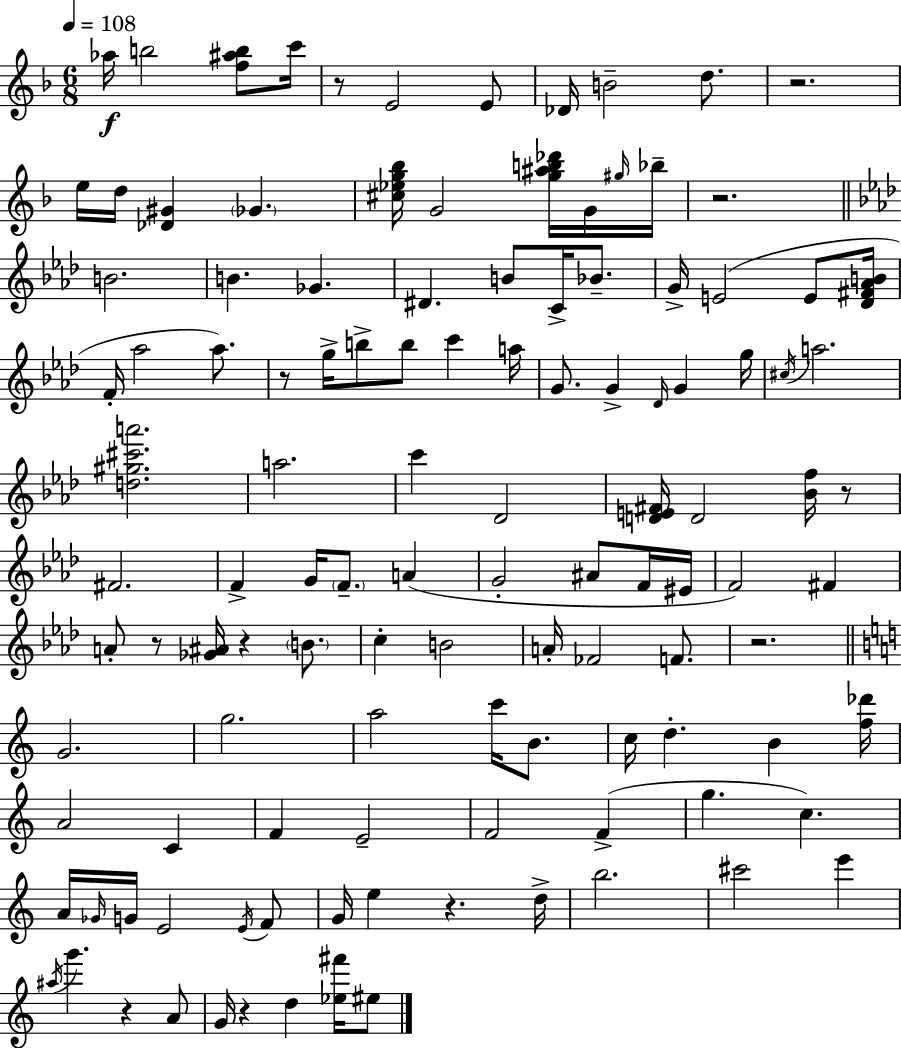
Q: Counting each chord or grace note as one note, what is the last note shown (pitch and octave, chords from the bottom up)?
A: E#5